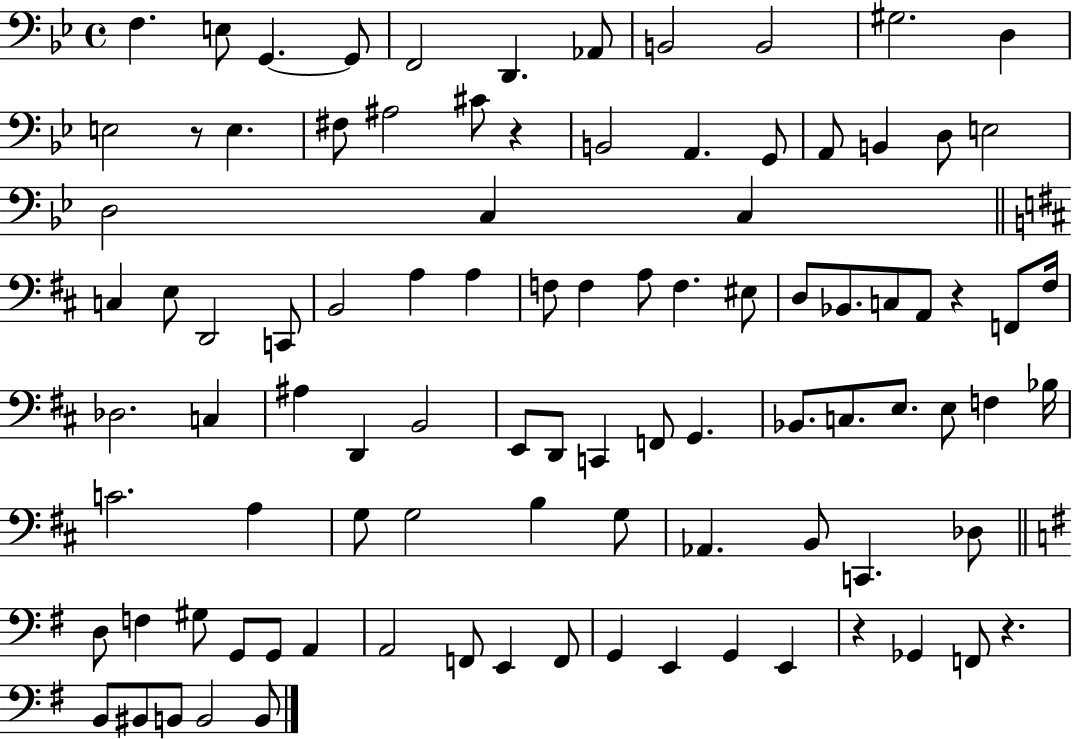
F3/q. E3/e G2/q. G2/e F2/h D2/q. Ab2/e B2/h B2/h G#3/h. D3/q E3/h R/e E3/q. F#3/e A#3/h C#4/e R/q B2/h A2/q. G2/e A2/e B2/q D3/e E3/h D3/h C3/q C3/q C3/q E3/e D2/h C2/e B2/h A3/q A3/q F3/e F3/q A3/e F3/q. E#3/e D3/e Bb2/e. C3/e A2/e R/q F2/e F#3/s Db3/h. C3/q A#3/q D2/q B2/h E2/e D2/e C2/q F2/e G2/q. Bb2/e. C3/e. E3/e. E3/e F3/q Bb3/s C4/h. A3/q G3/e G3/h B3/q G3/e Ab2/q. B2/e C2/q. Db3/e D3/e F3/q G#3/e G2/e G2/e A2/q A2/h F2/e E2/q F2/e G2/q E2/q G2/q E2/q R/q Gb2/q F2/e R/q. B2/e B#2/e B2/e B2/h B2/e